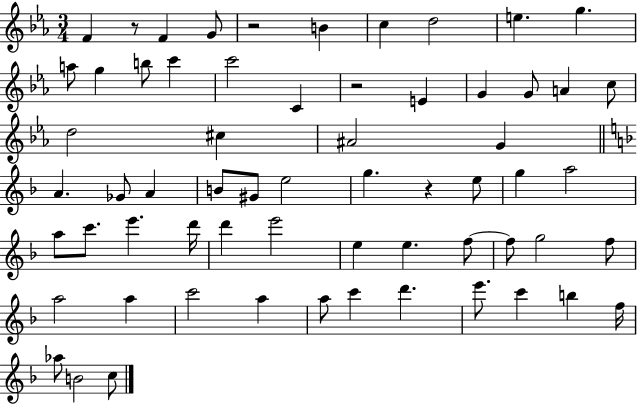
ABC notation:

X:1
T:
M:3/4
L:1/8
K:Eb
F2 z F2 G | z4 =B2 | c2 d4 | =e3 g3 |
=a g2 =b c'2 | c'4 C2 | z4 =E2 | G2 G =A2 c |
d4 ^c2 | ^A4 G2 ||
K:Dm
A3 _G A2 | =B ^G e4 | g3 z2 e | g2 a4 |
a c'3/2 e'3 d'/2 | d'2 e'4 | e2 e3 f- | f g4 f |
a4 a2 | c'4 a2 | a c'2 d'3 | e'3/2 c'2 =b2 f/2 |
_a =B4 c |]